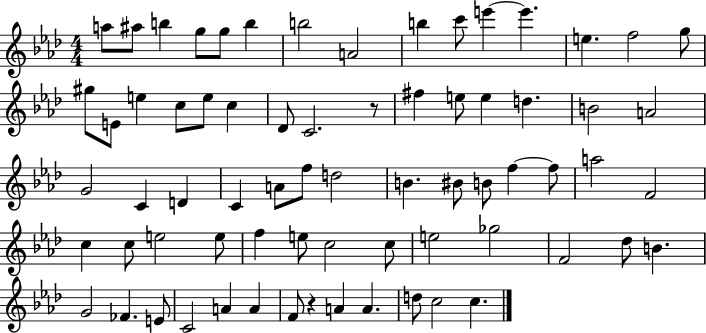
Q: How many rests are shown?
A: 2